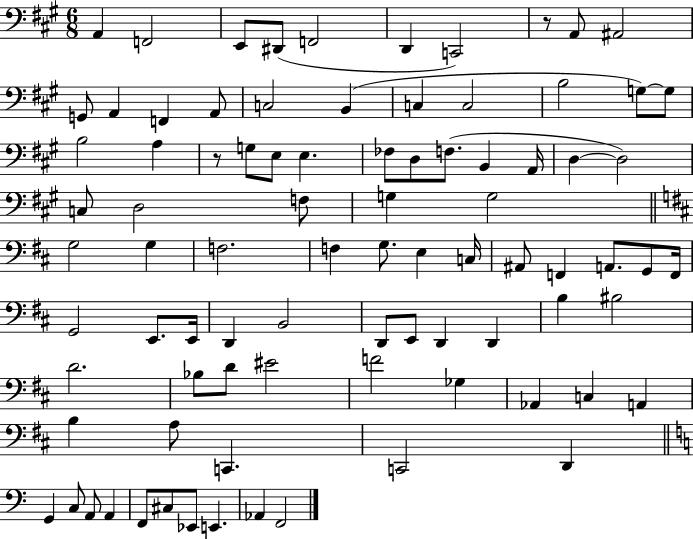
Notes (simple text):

A2/q F2/h E2/e D#2/e F2/h D2/q C2/h R/e A2/e A#2/h G2/e A2/q F2/q A2/e C3/h B2/q C3/q C3/h B3/h G3/e G3/e B3/h A3/q R/e G3/e E3/e E3/q. Fb3/e D3/e F3/e. B2/q A2/s D3/q D3/h C3/e D3/h F3/e G3/q G3/h G3/h G3/q F3/h. F3/q G3/e. E3/q C3/s A#2/e F2/q A2/e. G2/e F2/s G2/h E2/e. E2/s D2/q B2/h D2/e E2/e D2/q D2/q B3/q B#3/h D4/h. Bb3/e D4/e E#4/h F4/h Gb3/q Ab2/q C3/q A2/q B3/q A3/e C2/q. C2/h D2/q G2/q C3/e A2/e A2/q F2/e C#3/e Eb2/e E2/q. Ab2/q F2/h